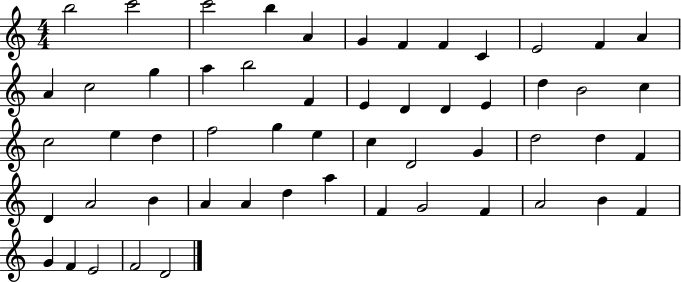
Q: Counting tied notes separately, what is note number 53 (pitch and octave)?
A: E4